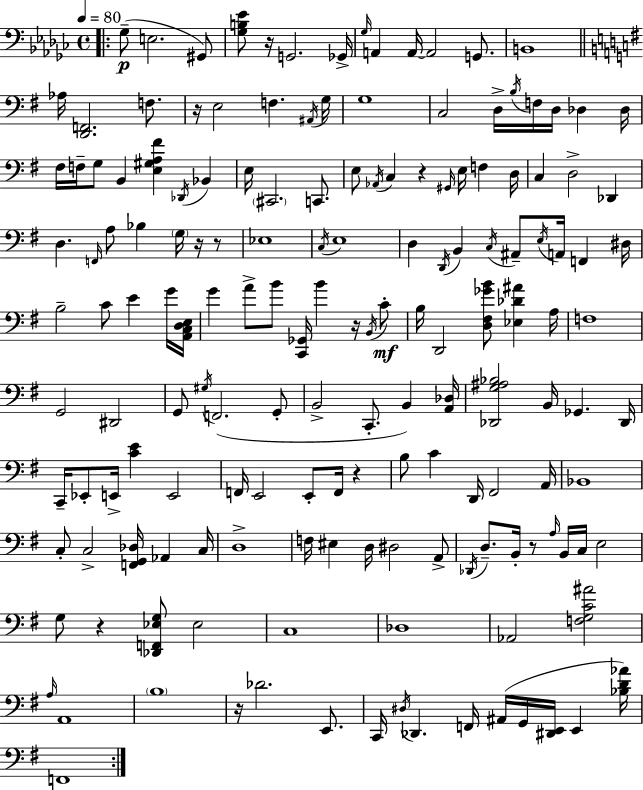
Gb3/e E3/h. G#2/e [Gb3,B3,Eb4]/e R/s G2/h. Gb2/s {Gb3/s} A2/q A2/s A2/h G2/e. B2/w Ab3/s [D2,F2]/h. F3/e. R/s E3/h F3/q. {A#2/s} G3/s G3/w C3/h D3/s {B3/s} F3/s D3/s Db3/q Db3/s F#3/s F3/s G3/e B2/q [E3,G#3,A3,F#4]/q {Db2/s} Bb2/q E3/s C#2/h. C2/e. E3/e {Ab2/s} C3/q R/q {G#2/s} E3/s F3/q D3/s C3/q D3/h Db2/q D3/q. {F2/s} A3/e Bb3/q G3/s R/s R/e Eb3/w {C3/s} E3/w D3/q {D2/s} B2/q {C3/s} A#2/e {E3/s} A2/s F2/q D#3/s B3/h C4/e E4/q G4/s [A2,C3,D3,E3]/s G4/q A4/e B4/e [C2,Gb2]/s B4/q R/s {B2/s} C4/e B3/s D2/h [D3,F#3,Gb4,B4]/e [Eb3,Db4,A#4]/q A3/s F3/w G2/h D#2/h G2/e {G#3/s} F2/h. G2/e B2/h C2/e. B2/q [A2,Db3]/s [Db2,G3,A#3,Bb3]/h B2/s Gb2/q. Db2/s C2/s Eb2/e E2/s [C4,E4]/q E2/h F2/s E2/h E2/e F2/s R/q B3/e C4/q D2/s F#2/h A2/s Bb2/w C3/e C3/h [F2,G2,Db3]/s Ab2/q C3/s D3/w F3/s E#3/q D3/s D#3/h A2/e {Db2/s} D3/e. B2/s R/e {A3/s} B2/s C3/s E3/h G3/e R/q [Db2,F2,Eb3,G3]/e Eb3/h C3/w Db3/w Ab2/h [F3,G3,C4,A#4]/h {A3/s} A2/w B3/w R/s Db4/h. E2/e. C2/s {D#3/s} Db2/q. F2/s A#2/s G2/s [D#2,E2]/s E2/q [Bb3,D4,Ab4]/s F2/w